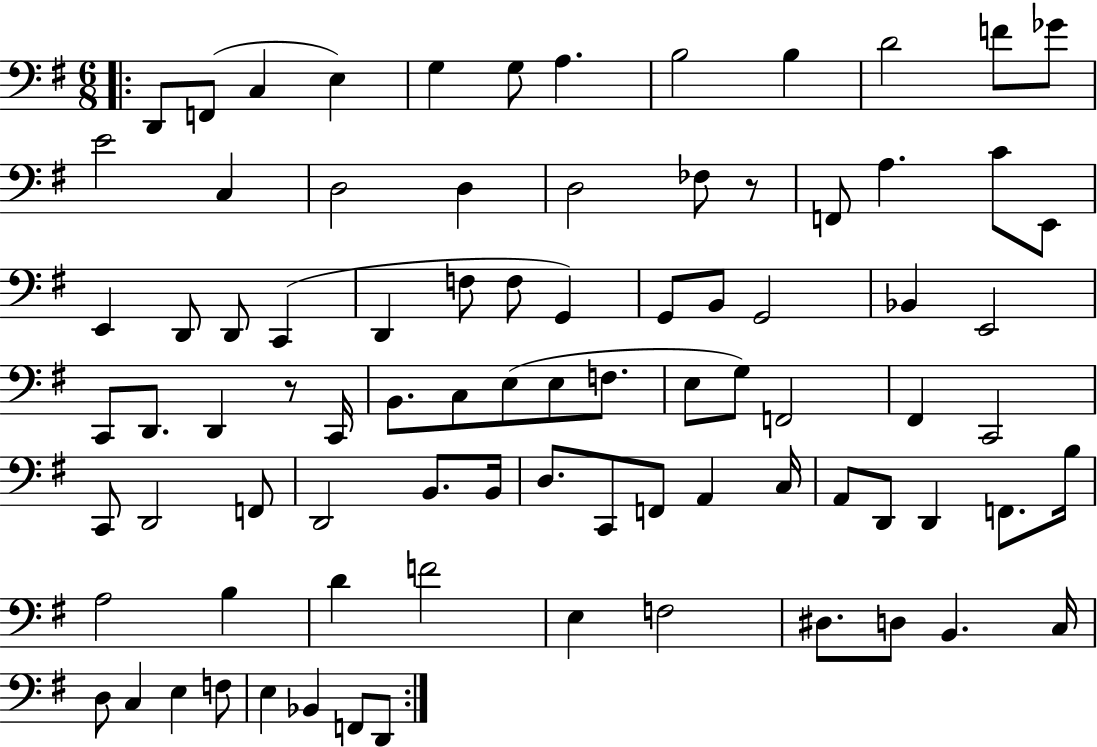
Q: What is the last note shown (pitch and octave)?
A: D2